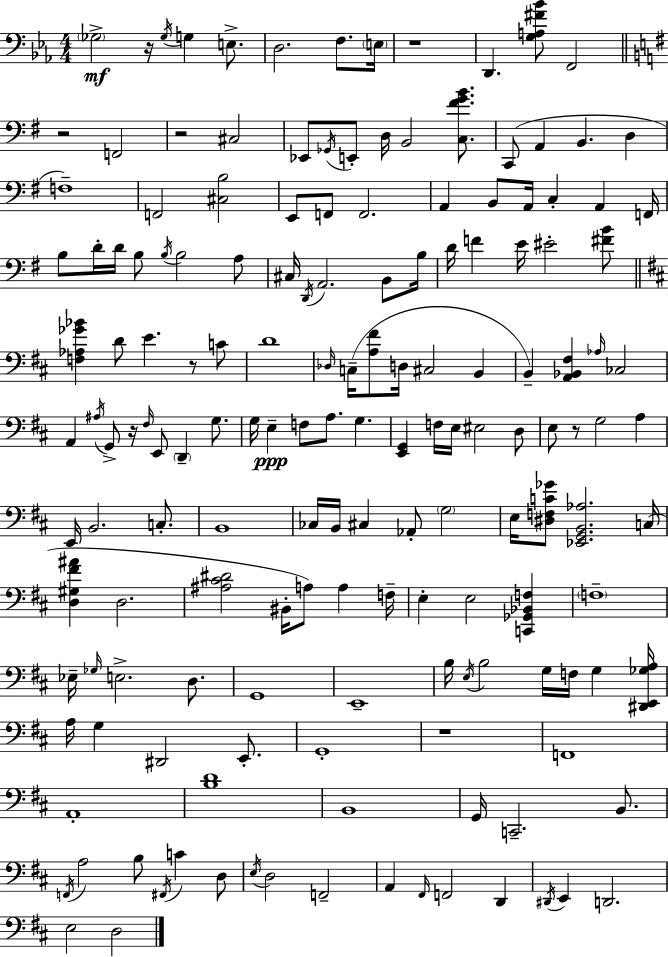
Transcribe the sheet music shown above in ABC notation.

X:1
T:
M:4/4
L:1/8
K:Eb clef=bass
!mf!!accent!_G,4 z/2 {/_G,/2} =G,2 !accent!=E,3/2 | D,6 F,3/2 =E,/2 | z8 | D,,3 [G,=A,^FB] =F,,4 ||
K:G clef=bass
z4 =F,,4 | z4 ^C,4 | _E,, {/_G,,/2} .=E,, D,/2 B,,4 [C,F=GB]3/2 | (C,, A,,2 B,,3 D,2 |
!tenuto!=F,8) | =F,,4 [^C,B,]4 | E,, =F,, =F,,6 | A,,2 B,, A,,/2 .C,2 A,,2 =F,,/2 |
B, .D/2 D/2 B, {/B,/2} B,4 A, | ^C,/2 {/D,,/2} A,,6 B,, B,/2 | D/2 =F2 E/2 .^E4 [^FB] ||
K:Bm clef=bass
[=F,_A,_G_B]2 D E3 z =C | D8 | {_D,/2} (!tenuto!=C,/2 [A,F] =D,/2 ^C,4 B,,2 | !tenuto!B,,2) [A,,_B,,F,]2 {_A,/2} _C,4 |
A,,2 {/^A,/2} !accent!G,, z/2 {F,/2} E,, !tenuto!D,,2 G,3/2 | G,/2 !ppp!!tenuto!E,2 =F, A,3/2 G,3 | [E,,G,,]2 =F,/2 E,/2 ^E,4 D, | E, z G,4 A,2 |
E,,/2 B,,6 .=C,3/2 | B,,8 | _C,/2 B,,/2 ^C,2 ._A,, G,4 | E,/2 [^D,=F,=C_G] [_E,,=G,,B,,_A,]6 (=C,/2 |
[D,^G,F^A]2 D,6 | [^A,C^D]4 .^B,,/2 =A,) =A,2 !tenuto!=F,/2 | .E,2 E,4 [=C,,_G,,_B,,=F,]2 | !tenuto!=F,8 |
!tenuto!_E,/2 {_G,/2} !accent!=E,6 D,3/2 | G,,8 | !tenuto!E,,8 | B,/2 {/E,/2} B,4 G,/2 =F,/2 G,2 [^D,,E,,_G,A,]/2 |
A,/2 G,2 ^D,,4 .E,,3/2 | .G,,8 | z8 | =F,,8 |
.A,,8 | [B,D]8 | B,,8 | G,,/2 !tenuto!=C,,6 B,,3/2 |
{/=F,,/2} A,4 B, {/^F,,/2} =C2 D, | {/E,/2} D,4 !tenuto!=F,,4 | A,,2 {F,,/2} =F,,4 D,,2 | {/^D,,/2} E,,2 =D,,6 |
E,4 D,4 |]